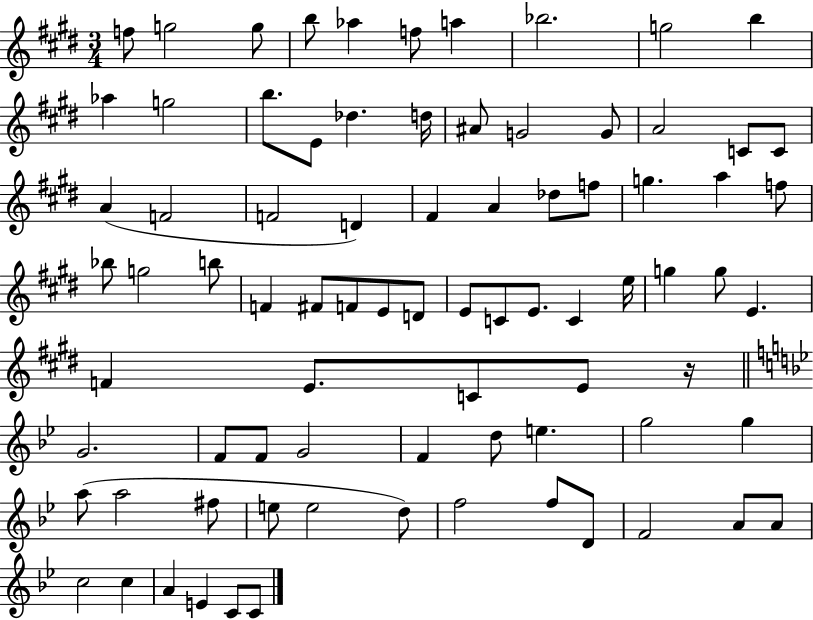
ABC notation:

X:1
T:
M:3/4
L:1/8
K:E
=f =g4 =g | b _a2 =f =a2 | _b6 | =g4 b2 |
_a2 =g4 | b3/2 E _d3 =d/2 | ^A =G4 =G | A4 =C =C |
(A2 =F4 | =F4 =D2) | F2 A2 _d =f | =g3 a2 =f |
_b =g4 =b | =F2 ^F =F E =D | E =C E3/2 =C2 e/2 | =g2 =g E3 |
=F2 E3/2 =C E z/2 ||
K:Gm
G6 | F F G4 | F2 d =e3 | g4 g2 |
(a a4 ^f | =e =e4 d) | f4 f D | F4 A A |
c4 c2 | A2 =E2 C C |]